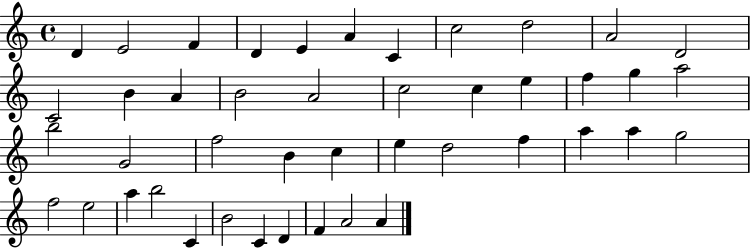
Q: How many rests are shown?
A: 0